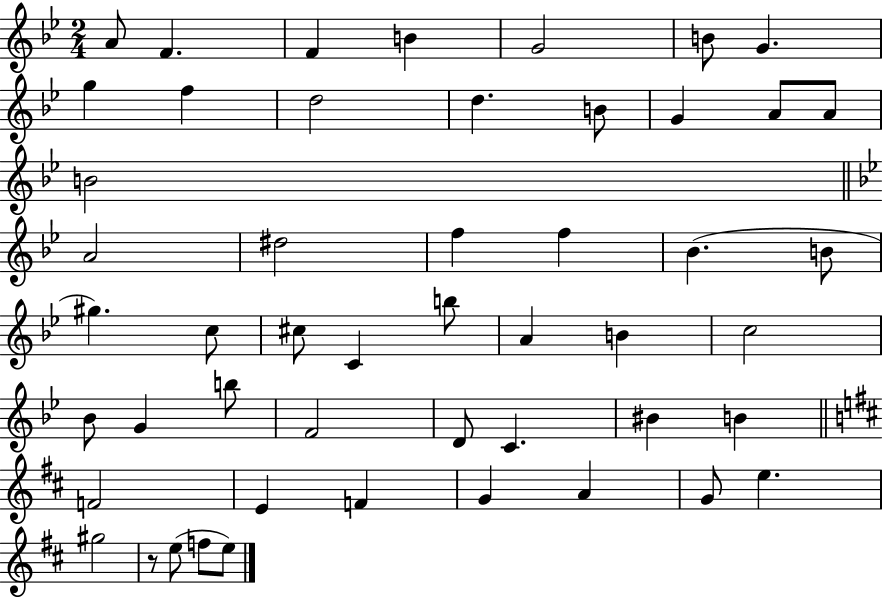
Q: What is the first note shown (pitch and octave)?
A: A4